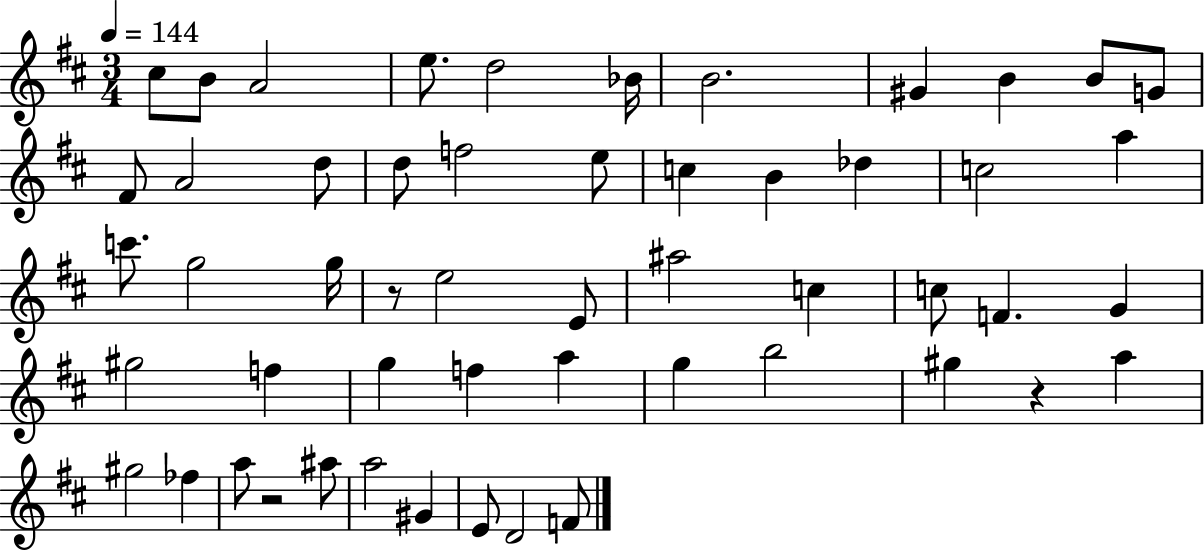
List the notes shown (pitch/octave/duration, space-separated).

C#5/e B4/e A4/h E5/e. D5/h Bb4/s B4/h. G#4/q B4/q B4/e G4/e F#4/e A4/h D5/e D5/e F5/h E5/e C5/q B4/q Db5/q C5/h A5/q C6/e. G5/h G5/s R/e E5/h E4/e A#5/h C5/q C5/e F4/q. G4/q G#5/h F5/q G5/q F5/q A5/q G5/q B5/h G#5/q R/q A5/q G#5/h Fb5/q A5/e R/h A#5/e A5/h G#4/q E4/e D4/h F4/e